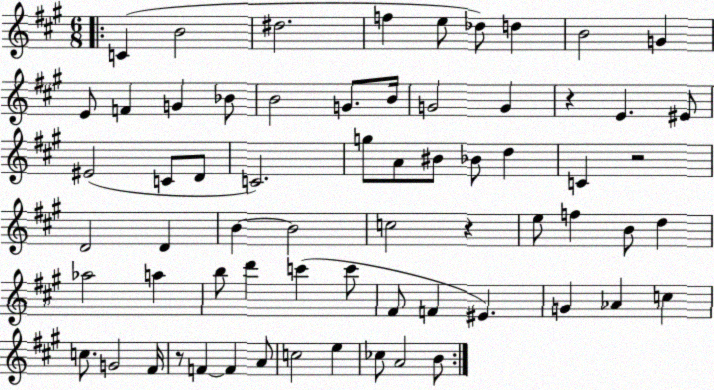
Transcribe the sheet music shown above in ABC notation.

X:1
T:
M:6/8
L:1/8
K:A
|: (=C2 B4 | ^d6 | =f2 e _d) =d2 | B4 =G2 |
E =F2 =G2 _B | B4 =G3/2 B/2 | =G4 =G2 | z2 E3 ^E |
(^E4 =C D | =C6) | =g A ^B _B d2 | =C2 z4 |
D4 D2 | B2- B4 | =c4 z2 | e =f2 B d2 |
_a4 =a2 | b d'2 (=c'2 =c' | F =F2 ^E3) | =G2 _A2 =c2 |
=c3/2 =G4 F/2 | z =F2- =F2 A | =c4 e2 | _c A4 B :|